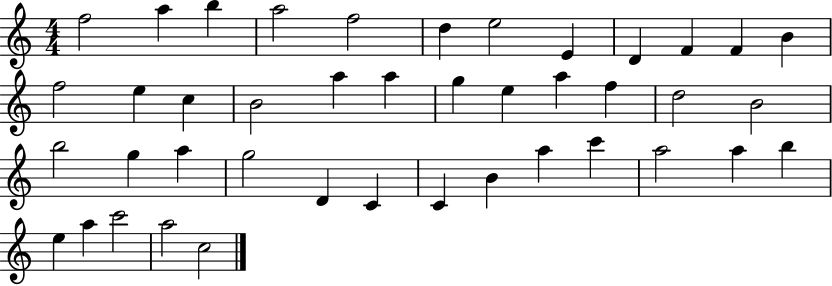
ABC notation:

X:1
T:
M:4/4
L:1/8
K:C
f4 a2 b2 | a4 f4 | d2 e4 E2 | D2 F2 F2 B2 |
f4 e2 c2 | B4 a2 a2 | g2 e2 a2 f2 | d4 B4 |
b4 g2 a2 | g4 D2 C2 | C2 B2 a2 c'2 | a4 a2 b2 |
e2 a2 c'4 | a4 c4 |]